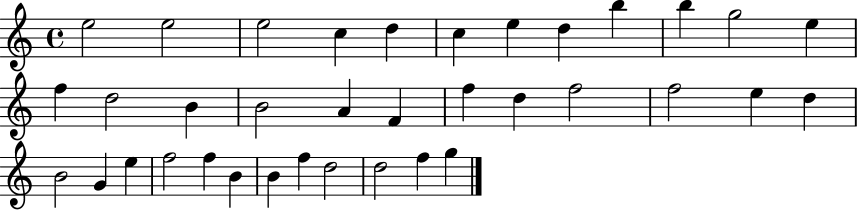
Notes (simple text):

E5/h E5/h E5/h C5/q D5/q C5/q E5/q D5/q B5/q B5/q G5/h E5/q F5/q D5/h B4/q B4/h A4/q F4/q F5/q D5/q F5/h F5/h E5/q D5/q B4/h G4/q E5/q F5/h F5/q B4/q B4/q F5/q D5/h D5/h F5/q G5/q